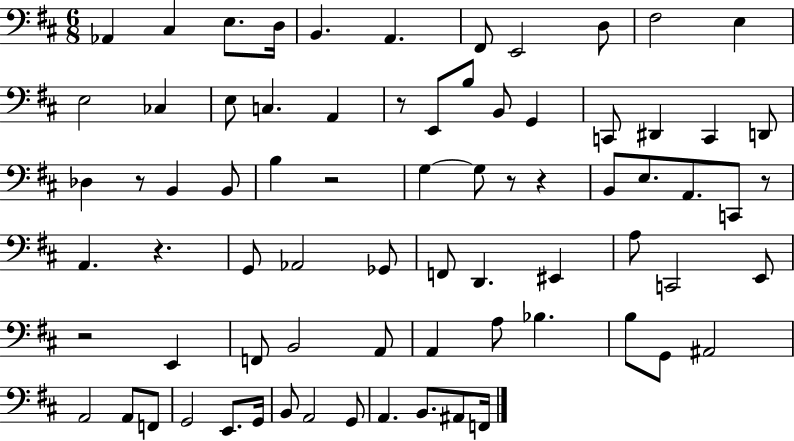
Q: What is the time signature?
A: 6/8